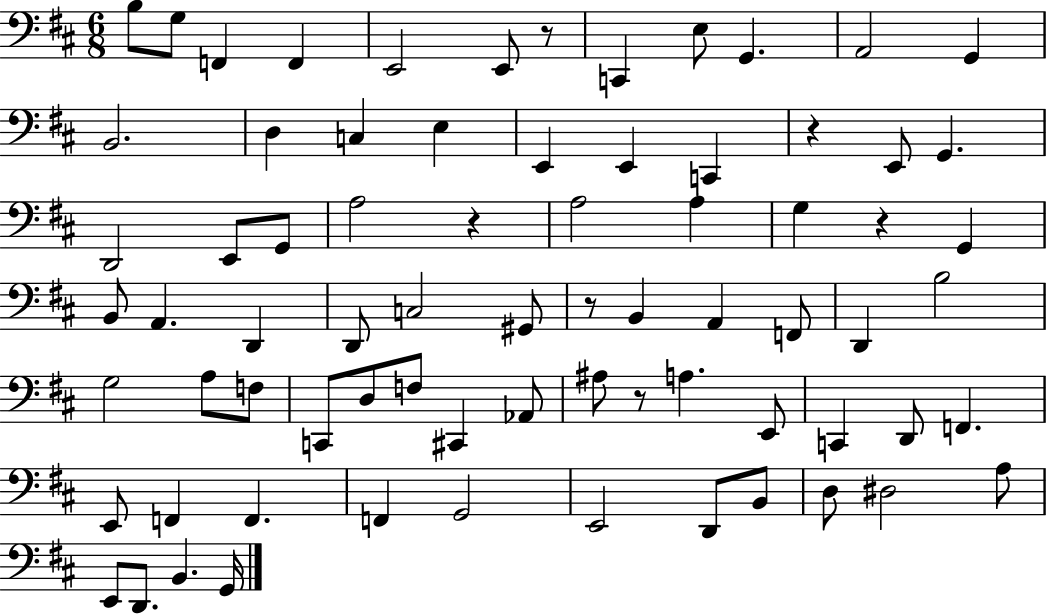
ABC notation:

X:1
T:
M:6/8
L:1/8
K:D clef=bass
B, G, =F,,2 =F,,2 | E,,4 E,, z | =C,,2 E, G,,3 | A,,4 G,,2 |
B,,6 | D,2 =C,2 E,2 | E,,2 E,,2 =C,,2 | z2 E,, G,,3 |
D,,4 E,, G,, | A,4 z2 | A,4 A,2 | G,2 z2 G,,2 |
B,, A,,3 D,,2 | D,, =C,4 ^G,, | z B,,2 A,,2 =F,, | D,,2 B,4 |
G,4 A, =F, | =C,, D, =F, ^C,,2 _A,, | ^A, z =A,3 E,, | =C,,2 D,, =F,,3 |
E,, =F,,2 =F,,3 | =F,,2 G,,4 | E,,4 D,, B,, | D, ^D,4 A, |
E,, D,,3/2 B,,3 G,,/2 |]